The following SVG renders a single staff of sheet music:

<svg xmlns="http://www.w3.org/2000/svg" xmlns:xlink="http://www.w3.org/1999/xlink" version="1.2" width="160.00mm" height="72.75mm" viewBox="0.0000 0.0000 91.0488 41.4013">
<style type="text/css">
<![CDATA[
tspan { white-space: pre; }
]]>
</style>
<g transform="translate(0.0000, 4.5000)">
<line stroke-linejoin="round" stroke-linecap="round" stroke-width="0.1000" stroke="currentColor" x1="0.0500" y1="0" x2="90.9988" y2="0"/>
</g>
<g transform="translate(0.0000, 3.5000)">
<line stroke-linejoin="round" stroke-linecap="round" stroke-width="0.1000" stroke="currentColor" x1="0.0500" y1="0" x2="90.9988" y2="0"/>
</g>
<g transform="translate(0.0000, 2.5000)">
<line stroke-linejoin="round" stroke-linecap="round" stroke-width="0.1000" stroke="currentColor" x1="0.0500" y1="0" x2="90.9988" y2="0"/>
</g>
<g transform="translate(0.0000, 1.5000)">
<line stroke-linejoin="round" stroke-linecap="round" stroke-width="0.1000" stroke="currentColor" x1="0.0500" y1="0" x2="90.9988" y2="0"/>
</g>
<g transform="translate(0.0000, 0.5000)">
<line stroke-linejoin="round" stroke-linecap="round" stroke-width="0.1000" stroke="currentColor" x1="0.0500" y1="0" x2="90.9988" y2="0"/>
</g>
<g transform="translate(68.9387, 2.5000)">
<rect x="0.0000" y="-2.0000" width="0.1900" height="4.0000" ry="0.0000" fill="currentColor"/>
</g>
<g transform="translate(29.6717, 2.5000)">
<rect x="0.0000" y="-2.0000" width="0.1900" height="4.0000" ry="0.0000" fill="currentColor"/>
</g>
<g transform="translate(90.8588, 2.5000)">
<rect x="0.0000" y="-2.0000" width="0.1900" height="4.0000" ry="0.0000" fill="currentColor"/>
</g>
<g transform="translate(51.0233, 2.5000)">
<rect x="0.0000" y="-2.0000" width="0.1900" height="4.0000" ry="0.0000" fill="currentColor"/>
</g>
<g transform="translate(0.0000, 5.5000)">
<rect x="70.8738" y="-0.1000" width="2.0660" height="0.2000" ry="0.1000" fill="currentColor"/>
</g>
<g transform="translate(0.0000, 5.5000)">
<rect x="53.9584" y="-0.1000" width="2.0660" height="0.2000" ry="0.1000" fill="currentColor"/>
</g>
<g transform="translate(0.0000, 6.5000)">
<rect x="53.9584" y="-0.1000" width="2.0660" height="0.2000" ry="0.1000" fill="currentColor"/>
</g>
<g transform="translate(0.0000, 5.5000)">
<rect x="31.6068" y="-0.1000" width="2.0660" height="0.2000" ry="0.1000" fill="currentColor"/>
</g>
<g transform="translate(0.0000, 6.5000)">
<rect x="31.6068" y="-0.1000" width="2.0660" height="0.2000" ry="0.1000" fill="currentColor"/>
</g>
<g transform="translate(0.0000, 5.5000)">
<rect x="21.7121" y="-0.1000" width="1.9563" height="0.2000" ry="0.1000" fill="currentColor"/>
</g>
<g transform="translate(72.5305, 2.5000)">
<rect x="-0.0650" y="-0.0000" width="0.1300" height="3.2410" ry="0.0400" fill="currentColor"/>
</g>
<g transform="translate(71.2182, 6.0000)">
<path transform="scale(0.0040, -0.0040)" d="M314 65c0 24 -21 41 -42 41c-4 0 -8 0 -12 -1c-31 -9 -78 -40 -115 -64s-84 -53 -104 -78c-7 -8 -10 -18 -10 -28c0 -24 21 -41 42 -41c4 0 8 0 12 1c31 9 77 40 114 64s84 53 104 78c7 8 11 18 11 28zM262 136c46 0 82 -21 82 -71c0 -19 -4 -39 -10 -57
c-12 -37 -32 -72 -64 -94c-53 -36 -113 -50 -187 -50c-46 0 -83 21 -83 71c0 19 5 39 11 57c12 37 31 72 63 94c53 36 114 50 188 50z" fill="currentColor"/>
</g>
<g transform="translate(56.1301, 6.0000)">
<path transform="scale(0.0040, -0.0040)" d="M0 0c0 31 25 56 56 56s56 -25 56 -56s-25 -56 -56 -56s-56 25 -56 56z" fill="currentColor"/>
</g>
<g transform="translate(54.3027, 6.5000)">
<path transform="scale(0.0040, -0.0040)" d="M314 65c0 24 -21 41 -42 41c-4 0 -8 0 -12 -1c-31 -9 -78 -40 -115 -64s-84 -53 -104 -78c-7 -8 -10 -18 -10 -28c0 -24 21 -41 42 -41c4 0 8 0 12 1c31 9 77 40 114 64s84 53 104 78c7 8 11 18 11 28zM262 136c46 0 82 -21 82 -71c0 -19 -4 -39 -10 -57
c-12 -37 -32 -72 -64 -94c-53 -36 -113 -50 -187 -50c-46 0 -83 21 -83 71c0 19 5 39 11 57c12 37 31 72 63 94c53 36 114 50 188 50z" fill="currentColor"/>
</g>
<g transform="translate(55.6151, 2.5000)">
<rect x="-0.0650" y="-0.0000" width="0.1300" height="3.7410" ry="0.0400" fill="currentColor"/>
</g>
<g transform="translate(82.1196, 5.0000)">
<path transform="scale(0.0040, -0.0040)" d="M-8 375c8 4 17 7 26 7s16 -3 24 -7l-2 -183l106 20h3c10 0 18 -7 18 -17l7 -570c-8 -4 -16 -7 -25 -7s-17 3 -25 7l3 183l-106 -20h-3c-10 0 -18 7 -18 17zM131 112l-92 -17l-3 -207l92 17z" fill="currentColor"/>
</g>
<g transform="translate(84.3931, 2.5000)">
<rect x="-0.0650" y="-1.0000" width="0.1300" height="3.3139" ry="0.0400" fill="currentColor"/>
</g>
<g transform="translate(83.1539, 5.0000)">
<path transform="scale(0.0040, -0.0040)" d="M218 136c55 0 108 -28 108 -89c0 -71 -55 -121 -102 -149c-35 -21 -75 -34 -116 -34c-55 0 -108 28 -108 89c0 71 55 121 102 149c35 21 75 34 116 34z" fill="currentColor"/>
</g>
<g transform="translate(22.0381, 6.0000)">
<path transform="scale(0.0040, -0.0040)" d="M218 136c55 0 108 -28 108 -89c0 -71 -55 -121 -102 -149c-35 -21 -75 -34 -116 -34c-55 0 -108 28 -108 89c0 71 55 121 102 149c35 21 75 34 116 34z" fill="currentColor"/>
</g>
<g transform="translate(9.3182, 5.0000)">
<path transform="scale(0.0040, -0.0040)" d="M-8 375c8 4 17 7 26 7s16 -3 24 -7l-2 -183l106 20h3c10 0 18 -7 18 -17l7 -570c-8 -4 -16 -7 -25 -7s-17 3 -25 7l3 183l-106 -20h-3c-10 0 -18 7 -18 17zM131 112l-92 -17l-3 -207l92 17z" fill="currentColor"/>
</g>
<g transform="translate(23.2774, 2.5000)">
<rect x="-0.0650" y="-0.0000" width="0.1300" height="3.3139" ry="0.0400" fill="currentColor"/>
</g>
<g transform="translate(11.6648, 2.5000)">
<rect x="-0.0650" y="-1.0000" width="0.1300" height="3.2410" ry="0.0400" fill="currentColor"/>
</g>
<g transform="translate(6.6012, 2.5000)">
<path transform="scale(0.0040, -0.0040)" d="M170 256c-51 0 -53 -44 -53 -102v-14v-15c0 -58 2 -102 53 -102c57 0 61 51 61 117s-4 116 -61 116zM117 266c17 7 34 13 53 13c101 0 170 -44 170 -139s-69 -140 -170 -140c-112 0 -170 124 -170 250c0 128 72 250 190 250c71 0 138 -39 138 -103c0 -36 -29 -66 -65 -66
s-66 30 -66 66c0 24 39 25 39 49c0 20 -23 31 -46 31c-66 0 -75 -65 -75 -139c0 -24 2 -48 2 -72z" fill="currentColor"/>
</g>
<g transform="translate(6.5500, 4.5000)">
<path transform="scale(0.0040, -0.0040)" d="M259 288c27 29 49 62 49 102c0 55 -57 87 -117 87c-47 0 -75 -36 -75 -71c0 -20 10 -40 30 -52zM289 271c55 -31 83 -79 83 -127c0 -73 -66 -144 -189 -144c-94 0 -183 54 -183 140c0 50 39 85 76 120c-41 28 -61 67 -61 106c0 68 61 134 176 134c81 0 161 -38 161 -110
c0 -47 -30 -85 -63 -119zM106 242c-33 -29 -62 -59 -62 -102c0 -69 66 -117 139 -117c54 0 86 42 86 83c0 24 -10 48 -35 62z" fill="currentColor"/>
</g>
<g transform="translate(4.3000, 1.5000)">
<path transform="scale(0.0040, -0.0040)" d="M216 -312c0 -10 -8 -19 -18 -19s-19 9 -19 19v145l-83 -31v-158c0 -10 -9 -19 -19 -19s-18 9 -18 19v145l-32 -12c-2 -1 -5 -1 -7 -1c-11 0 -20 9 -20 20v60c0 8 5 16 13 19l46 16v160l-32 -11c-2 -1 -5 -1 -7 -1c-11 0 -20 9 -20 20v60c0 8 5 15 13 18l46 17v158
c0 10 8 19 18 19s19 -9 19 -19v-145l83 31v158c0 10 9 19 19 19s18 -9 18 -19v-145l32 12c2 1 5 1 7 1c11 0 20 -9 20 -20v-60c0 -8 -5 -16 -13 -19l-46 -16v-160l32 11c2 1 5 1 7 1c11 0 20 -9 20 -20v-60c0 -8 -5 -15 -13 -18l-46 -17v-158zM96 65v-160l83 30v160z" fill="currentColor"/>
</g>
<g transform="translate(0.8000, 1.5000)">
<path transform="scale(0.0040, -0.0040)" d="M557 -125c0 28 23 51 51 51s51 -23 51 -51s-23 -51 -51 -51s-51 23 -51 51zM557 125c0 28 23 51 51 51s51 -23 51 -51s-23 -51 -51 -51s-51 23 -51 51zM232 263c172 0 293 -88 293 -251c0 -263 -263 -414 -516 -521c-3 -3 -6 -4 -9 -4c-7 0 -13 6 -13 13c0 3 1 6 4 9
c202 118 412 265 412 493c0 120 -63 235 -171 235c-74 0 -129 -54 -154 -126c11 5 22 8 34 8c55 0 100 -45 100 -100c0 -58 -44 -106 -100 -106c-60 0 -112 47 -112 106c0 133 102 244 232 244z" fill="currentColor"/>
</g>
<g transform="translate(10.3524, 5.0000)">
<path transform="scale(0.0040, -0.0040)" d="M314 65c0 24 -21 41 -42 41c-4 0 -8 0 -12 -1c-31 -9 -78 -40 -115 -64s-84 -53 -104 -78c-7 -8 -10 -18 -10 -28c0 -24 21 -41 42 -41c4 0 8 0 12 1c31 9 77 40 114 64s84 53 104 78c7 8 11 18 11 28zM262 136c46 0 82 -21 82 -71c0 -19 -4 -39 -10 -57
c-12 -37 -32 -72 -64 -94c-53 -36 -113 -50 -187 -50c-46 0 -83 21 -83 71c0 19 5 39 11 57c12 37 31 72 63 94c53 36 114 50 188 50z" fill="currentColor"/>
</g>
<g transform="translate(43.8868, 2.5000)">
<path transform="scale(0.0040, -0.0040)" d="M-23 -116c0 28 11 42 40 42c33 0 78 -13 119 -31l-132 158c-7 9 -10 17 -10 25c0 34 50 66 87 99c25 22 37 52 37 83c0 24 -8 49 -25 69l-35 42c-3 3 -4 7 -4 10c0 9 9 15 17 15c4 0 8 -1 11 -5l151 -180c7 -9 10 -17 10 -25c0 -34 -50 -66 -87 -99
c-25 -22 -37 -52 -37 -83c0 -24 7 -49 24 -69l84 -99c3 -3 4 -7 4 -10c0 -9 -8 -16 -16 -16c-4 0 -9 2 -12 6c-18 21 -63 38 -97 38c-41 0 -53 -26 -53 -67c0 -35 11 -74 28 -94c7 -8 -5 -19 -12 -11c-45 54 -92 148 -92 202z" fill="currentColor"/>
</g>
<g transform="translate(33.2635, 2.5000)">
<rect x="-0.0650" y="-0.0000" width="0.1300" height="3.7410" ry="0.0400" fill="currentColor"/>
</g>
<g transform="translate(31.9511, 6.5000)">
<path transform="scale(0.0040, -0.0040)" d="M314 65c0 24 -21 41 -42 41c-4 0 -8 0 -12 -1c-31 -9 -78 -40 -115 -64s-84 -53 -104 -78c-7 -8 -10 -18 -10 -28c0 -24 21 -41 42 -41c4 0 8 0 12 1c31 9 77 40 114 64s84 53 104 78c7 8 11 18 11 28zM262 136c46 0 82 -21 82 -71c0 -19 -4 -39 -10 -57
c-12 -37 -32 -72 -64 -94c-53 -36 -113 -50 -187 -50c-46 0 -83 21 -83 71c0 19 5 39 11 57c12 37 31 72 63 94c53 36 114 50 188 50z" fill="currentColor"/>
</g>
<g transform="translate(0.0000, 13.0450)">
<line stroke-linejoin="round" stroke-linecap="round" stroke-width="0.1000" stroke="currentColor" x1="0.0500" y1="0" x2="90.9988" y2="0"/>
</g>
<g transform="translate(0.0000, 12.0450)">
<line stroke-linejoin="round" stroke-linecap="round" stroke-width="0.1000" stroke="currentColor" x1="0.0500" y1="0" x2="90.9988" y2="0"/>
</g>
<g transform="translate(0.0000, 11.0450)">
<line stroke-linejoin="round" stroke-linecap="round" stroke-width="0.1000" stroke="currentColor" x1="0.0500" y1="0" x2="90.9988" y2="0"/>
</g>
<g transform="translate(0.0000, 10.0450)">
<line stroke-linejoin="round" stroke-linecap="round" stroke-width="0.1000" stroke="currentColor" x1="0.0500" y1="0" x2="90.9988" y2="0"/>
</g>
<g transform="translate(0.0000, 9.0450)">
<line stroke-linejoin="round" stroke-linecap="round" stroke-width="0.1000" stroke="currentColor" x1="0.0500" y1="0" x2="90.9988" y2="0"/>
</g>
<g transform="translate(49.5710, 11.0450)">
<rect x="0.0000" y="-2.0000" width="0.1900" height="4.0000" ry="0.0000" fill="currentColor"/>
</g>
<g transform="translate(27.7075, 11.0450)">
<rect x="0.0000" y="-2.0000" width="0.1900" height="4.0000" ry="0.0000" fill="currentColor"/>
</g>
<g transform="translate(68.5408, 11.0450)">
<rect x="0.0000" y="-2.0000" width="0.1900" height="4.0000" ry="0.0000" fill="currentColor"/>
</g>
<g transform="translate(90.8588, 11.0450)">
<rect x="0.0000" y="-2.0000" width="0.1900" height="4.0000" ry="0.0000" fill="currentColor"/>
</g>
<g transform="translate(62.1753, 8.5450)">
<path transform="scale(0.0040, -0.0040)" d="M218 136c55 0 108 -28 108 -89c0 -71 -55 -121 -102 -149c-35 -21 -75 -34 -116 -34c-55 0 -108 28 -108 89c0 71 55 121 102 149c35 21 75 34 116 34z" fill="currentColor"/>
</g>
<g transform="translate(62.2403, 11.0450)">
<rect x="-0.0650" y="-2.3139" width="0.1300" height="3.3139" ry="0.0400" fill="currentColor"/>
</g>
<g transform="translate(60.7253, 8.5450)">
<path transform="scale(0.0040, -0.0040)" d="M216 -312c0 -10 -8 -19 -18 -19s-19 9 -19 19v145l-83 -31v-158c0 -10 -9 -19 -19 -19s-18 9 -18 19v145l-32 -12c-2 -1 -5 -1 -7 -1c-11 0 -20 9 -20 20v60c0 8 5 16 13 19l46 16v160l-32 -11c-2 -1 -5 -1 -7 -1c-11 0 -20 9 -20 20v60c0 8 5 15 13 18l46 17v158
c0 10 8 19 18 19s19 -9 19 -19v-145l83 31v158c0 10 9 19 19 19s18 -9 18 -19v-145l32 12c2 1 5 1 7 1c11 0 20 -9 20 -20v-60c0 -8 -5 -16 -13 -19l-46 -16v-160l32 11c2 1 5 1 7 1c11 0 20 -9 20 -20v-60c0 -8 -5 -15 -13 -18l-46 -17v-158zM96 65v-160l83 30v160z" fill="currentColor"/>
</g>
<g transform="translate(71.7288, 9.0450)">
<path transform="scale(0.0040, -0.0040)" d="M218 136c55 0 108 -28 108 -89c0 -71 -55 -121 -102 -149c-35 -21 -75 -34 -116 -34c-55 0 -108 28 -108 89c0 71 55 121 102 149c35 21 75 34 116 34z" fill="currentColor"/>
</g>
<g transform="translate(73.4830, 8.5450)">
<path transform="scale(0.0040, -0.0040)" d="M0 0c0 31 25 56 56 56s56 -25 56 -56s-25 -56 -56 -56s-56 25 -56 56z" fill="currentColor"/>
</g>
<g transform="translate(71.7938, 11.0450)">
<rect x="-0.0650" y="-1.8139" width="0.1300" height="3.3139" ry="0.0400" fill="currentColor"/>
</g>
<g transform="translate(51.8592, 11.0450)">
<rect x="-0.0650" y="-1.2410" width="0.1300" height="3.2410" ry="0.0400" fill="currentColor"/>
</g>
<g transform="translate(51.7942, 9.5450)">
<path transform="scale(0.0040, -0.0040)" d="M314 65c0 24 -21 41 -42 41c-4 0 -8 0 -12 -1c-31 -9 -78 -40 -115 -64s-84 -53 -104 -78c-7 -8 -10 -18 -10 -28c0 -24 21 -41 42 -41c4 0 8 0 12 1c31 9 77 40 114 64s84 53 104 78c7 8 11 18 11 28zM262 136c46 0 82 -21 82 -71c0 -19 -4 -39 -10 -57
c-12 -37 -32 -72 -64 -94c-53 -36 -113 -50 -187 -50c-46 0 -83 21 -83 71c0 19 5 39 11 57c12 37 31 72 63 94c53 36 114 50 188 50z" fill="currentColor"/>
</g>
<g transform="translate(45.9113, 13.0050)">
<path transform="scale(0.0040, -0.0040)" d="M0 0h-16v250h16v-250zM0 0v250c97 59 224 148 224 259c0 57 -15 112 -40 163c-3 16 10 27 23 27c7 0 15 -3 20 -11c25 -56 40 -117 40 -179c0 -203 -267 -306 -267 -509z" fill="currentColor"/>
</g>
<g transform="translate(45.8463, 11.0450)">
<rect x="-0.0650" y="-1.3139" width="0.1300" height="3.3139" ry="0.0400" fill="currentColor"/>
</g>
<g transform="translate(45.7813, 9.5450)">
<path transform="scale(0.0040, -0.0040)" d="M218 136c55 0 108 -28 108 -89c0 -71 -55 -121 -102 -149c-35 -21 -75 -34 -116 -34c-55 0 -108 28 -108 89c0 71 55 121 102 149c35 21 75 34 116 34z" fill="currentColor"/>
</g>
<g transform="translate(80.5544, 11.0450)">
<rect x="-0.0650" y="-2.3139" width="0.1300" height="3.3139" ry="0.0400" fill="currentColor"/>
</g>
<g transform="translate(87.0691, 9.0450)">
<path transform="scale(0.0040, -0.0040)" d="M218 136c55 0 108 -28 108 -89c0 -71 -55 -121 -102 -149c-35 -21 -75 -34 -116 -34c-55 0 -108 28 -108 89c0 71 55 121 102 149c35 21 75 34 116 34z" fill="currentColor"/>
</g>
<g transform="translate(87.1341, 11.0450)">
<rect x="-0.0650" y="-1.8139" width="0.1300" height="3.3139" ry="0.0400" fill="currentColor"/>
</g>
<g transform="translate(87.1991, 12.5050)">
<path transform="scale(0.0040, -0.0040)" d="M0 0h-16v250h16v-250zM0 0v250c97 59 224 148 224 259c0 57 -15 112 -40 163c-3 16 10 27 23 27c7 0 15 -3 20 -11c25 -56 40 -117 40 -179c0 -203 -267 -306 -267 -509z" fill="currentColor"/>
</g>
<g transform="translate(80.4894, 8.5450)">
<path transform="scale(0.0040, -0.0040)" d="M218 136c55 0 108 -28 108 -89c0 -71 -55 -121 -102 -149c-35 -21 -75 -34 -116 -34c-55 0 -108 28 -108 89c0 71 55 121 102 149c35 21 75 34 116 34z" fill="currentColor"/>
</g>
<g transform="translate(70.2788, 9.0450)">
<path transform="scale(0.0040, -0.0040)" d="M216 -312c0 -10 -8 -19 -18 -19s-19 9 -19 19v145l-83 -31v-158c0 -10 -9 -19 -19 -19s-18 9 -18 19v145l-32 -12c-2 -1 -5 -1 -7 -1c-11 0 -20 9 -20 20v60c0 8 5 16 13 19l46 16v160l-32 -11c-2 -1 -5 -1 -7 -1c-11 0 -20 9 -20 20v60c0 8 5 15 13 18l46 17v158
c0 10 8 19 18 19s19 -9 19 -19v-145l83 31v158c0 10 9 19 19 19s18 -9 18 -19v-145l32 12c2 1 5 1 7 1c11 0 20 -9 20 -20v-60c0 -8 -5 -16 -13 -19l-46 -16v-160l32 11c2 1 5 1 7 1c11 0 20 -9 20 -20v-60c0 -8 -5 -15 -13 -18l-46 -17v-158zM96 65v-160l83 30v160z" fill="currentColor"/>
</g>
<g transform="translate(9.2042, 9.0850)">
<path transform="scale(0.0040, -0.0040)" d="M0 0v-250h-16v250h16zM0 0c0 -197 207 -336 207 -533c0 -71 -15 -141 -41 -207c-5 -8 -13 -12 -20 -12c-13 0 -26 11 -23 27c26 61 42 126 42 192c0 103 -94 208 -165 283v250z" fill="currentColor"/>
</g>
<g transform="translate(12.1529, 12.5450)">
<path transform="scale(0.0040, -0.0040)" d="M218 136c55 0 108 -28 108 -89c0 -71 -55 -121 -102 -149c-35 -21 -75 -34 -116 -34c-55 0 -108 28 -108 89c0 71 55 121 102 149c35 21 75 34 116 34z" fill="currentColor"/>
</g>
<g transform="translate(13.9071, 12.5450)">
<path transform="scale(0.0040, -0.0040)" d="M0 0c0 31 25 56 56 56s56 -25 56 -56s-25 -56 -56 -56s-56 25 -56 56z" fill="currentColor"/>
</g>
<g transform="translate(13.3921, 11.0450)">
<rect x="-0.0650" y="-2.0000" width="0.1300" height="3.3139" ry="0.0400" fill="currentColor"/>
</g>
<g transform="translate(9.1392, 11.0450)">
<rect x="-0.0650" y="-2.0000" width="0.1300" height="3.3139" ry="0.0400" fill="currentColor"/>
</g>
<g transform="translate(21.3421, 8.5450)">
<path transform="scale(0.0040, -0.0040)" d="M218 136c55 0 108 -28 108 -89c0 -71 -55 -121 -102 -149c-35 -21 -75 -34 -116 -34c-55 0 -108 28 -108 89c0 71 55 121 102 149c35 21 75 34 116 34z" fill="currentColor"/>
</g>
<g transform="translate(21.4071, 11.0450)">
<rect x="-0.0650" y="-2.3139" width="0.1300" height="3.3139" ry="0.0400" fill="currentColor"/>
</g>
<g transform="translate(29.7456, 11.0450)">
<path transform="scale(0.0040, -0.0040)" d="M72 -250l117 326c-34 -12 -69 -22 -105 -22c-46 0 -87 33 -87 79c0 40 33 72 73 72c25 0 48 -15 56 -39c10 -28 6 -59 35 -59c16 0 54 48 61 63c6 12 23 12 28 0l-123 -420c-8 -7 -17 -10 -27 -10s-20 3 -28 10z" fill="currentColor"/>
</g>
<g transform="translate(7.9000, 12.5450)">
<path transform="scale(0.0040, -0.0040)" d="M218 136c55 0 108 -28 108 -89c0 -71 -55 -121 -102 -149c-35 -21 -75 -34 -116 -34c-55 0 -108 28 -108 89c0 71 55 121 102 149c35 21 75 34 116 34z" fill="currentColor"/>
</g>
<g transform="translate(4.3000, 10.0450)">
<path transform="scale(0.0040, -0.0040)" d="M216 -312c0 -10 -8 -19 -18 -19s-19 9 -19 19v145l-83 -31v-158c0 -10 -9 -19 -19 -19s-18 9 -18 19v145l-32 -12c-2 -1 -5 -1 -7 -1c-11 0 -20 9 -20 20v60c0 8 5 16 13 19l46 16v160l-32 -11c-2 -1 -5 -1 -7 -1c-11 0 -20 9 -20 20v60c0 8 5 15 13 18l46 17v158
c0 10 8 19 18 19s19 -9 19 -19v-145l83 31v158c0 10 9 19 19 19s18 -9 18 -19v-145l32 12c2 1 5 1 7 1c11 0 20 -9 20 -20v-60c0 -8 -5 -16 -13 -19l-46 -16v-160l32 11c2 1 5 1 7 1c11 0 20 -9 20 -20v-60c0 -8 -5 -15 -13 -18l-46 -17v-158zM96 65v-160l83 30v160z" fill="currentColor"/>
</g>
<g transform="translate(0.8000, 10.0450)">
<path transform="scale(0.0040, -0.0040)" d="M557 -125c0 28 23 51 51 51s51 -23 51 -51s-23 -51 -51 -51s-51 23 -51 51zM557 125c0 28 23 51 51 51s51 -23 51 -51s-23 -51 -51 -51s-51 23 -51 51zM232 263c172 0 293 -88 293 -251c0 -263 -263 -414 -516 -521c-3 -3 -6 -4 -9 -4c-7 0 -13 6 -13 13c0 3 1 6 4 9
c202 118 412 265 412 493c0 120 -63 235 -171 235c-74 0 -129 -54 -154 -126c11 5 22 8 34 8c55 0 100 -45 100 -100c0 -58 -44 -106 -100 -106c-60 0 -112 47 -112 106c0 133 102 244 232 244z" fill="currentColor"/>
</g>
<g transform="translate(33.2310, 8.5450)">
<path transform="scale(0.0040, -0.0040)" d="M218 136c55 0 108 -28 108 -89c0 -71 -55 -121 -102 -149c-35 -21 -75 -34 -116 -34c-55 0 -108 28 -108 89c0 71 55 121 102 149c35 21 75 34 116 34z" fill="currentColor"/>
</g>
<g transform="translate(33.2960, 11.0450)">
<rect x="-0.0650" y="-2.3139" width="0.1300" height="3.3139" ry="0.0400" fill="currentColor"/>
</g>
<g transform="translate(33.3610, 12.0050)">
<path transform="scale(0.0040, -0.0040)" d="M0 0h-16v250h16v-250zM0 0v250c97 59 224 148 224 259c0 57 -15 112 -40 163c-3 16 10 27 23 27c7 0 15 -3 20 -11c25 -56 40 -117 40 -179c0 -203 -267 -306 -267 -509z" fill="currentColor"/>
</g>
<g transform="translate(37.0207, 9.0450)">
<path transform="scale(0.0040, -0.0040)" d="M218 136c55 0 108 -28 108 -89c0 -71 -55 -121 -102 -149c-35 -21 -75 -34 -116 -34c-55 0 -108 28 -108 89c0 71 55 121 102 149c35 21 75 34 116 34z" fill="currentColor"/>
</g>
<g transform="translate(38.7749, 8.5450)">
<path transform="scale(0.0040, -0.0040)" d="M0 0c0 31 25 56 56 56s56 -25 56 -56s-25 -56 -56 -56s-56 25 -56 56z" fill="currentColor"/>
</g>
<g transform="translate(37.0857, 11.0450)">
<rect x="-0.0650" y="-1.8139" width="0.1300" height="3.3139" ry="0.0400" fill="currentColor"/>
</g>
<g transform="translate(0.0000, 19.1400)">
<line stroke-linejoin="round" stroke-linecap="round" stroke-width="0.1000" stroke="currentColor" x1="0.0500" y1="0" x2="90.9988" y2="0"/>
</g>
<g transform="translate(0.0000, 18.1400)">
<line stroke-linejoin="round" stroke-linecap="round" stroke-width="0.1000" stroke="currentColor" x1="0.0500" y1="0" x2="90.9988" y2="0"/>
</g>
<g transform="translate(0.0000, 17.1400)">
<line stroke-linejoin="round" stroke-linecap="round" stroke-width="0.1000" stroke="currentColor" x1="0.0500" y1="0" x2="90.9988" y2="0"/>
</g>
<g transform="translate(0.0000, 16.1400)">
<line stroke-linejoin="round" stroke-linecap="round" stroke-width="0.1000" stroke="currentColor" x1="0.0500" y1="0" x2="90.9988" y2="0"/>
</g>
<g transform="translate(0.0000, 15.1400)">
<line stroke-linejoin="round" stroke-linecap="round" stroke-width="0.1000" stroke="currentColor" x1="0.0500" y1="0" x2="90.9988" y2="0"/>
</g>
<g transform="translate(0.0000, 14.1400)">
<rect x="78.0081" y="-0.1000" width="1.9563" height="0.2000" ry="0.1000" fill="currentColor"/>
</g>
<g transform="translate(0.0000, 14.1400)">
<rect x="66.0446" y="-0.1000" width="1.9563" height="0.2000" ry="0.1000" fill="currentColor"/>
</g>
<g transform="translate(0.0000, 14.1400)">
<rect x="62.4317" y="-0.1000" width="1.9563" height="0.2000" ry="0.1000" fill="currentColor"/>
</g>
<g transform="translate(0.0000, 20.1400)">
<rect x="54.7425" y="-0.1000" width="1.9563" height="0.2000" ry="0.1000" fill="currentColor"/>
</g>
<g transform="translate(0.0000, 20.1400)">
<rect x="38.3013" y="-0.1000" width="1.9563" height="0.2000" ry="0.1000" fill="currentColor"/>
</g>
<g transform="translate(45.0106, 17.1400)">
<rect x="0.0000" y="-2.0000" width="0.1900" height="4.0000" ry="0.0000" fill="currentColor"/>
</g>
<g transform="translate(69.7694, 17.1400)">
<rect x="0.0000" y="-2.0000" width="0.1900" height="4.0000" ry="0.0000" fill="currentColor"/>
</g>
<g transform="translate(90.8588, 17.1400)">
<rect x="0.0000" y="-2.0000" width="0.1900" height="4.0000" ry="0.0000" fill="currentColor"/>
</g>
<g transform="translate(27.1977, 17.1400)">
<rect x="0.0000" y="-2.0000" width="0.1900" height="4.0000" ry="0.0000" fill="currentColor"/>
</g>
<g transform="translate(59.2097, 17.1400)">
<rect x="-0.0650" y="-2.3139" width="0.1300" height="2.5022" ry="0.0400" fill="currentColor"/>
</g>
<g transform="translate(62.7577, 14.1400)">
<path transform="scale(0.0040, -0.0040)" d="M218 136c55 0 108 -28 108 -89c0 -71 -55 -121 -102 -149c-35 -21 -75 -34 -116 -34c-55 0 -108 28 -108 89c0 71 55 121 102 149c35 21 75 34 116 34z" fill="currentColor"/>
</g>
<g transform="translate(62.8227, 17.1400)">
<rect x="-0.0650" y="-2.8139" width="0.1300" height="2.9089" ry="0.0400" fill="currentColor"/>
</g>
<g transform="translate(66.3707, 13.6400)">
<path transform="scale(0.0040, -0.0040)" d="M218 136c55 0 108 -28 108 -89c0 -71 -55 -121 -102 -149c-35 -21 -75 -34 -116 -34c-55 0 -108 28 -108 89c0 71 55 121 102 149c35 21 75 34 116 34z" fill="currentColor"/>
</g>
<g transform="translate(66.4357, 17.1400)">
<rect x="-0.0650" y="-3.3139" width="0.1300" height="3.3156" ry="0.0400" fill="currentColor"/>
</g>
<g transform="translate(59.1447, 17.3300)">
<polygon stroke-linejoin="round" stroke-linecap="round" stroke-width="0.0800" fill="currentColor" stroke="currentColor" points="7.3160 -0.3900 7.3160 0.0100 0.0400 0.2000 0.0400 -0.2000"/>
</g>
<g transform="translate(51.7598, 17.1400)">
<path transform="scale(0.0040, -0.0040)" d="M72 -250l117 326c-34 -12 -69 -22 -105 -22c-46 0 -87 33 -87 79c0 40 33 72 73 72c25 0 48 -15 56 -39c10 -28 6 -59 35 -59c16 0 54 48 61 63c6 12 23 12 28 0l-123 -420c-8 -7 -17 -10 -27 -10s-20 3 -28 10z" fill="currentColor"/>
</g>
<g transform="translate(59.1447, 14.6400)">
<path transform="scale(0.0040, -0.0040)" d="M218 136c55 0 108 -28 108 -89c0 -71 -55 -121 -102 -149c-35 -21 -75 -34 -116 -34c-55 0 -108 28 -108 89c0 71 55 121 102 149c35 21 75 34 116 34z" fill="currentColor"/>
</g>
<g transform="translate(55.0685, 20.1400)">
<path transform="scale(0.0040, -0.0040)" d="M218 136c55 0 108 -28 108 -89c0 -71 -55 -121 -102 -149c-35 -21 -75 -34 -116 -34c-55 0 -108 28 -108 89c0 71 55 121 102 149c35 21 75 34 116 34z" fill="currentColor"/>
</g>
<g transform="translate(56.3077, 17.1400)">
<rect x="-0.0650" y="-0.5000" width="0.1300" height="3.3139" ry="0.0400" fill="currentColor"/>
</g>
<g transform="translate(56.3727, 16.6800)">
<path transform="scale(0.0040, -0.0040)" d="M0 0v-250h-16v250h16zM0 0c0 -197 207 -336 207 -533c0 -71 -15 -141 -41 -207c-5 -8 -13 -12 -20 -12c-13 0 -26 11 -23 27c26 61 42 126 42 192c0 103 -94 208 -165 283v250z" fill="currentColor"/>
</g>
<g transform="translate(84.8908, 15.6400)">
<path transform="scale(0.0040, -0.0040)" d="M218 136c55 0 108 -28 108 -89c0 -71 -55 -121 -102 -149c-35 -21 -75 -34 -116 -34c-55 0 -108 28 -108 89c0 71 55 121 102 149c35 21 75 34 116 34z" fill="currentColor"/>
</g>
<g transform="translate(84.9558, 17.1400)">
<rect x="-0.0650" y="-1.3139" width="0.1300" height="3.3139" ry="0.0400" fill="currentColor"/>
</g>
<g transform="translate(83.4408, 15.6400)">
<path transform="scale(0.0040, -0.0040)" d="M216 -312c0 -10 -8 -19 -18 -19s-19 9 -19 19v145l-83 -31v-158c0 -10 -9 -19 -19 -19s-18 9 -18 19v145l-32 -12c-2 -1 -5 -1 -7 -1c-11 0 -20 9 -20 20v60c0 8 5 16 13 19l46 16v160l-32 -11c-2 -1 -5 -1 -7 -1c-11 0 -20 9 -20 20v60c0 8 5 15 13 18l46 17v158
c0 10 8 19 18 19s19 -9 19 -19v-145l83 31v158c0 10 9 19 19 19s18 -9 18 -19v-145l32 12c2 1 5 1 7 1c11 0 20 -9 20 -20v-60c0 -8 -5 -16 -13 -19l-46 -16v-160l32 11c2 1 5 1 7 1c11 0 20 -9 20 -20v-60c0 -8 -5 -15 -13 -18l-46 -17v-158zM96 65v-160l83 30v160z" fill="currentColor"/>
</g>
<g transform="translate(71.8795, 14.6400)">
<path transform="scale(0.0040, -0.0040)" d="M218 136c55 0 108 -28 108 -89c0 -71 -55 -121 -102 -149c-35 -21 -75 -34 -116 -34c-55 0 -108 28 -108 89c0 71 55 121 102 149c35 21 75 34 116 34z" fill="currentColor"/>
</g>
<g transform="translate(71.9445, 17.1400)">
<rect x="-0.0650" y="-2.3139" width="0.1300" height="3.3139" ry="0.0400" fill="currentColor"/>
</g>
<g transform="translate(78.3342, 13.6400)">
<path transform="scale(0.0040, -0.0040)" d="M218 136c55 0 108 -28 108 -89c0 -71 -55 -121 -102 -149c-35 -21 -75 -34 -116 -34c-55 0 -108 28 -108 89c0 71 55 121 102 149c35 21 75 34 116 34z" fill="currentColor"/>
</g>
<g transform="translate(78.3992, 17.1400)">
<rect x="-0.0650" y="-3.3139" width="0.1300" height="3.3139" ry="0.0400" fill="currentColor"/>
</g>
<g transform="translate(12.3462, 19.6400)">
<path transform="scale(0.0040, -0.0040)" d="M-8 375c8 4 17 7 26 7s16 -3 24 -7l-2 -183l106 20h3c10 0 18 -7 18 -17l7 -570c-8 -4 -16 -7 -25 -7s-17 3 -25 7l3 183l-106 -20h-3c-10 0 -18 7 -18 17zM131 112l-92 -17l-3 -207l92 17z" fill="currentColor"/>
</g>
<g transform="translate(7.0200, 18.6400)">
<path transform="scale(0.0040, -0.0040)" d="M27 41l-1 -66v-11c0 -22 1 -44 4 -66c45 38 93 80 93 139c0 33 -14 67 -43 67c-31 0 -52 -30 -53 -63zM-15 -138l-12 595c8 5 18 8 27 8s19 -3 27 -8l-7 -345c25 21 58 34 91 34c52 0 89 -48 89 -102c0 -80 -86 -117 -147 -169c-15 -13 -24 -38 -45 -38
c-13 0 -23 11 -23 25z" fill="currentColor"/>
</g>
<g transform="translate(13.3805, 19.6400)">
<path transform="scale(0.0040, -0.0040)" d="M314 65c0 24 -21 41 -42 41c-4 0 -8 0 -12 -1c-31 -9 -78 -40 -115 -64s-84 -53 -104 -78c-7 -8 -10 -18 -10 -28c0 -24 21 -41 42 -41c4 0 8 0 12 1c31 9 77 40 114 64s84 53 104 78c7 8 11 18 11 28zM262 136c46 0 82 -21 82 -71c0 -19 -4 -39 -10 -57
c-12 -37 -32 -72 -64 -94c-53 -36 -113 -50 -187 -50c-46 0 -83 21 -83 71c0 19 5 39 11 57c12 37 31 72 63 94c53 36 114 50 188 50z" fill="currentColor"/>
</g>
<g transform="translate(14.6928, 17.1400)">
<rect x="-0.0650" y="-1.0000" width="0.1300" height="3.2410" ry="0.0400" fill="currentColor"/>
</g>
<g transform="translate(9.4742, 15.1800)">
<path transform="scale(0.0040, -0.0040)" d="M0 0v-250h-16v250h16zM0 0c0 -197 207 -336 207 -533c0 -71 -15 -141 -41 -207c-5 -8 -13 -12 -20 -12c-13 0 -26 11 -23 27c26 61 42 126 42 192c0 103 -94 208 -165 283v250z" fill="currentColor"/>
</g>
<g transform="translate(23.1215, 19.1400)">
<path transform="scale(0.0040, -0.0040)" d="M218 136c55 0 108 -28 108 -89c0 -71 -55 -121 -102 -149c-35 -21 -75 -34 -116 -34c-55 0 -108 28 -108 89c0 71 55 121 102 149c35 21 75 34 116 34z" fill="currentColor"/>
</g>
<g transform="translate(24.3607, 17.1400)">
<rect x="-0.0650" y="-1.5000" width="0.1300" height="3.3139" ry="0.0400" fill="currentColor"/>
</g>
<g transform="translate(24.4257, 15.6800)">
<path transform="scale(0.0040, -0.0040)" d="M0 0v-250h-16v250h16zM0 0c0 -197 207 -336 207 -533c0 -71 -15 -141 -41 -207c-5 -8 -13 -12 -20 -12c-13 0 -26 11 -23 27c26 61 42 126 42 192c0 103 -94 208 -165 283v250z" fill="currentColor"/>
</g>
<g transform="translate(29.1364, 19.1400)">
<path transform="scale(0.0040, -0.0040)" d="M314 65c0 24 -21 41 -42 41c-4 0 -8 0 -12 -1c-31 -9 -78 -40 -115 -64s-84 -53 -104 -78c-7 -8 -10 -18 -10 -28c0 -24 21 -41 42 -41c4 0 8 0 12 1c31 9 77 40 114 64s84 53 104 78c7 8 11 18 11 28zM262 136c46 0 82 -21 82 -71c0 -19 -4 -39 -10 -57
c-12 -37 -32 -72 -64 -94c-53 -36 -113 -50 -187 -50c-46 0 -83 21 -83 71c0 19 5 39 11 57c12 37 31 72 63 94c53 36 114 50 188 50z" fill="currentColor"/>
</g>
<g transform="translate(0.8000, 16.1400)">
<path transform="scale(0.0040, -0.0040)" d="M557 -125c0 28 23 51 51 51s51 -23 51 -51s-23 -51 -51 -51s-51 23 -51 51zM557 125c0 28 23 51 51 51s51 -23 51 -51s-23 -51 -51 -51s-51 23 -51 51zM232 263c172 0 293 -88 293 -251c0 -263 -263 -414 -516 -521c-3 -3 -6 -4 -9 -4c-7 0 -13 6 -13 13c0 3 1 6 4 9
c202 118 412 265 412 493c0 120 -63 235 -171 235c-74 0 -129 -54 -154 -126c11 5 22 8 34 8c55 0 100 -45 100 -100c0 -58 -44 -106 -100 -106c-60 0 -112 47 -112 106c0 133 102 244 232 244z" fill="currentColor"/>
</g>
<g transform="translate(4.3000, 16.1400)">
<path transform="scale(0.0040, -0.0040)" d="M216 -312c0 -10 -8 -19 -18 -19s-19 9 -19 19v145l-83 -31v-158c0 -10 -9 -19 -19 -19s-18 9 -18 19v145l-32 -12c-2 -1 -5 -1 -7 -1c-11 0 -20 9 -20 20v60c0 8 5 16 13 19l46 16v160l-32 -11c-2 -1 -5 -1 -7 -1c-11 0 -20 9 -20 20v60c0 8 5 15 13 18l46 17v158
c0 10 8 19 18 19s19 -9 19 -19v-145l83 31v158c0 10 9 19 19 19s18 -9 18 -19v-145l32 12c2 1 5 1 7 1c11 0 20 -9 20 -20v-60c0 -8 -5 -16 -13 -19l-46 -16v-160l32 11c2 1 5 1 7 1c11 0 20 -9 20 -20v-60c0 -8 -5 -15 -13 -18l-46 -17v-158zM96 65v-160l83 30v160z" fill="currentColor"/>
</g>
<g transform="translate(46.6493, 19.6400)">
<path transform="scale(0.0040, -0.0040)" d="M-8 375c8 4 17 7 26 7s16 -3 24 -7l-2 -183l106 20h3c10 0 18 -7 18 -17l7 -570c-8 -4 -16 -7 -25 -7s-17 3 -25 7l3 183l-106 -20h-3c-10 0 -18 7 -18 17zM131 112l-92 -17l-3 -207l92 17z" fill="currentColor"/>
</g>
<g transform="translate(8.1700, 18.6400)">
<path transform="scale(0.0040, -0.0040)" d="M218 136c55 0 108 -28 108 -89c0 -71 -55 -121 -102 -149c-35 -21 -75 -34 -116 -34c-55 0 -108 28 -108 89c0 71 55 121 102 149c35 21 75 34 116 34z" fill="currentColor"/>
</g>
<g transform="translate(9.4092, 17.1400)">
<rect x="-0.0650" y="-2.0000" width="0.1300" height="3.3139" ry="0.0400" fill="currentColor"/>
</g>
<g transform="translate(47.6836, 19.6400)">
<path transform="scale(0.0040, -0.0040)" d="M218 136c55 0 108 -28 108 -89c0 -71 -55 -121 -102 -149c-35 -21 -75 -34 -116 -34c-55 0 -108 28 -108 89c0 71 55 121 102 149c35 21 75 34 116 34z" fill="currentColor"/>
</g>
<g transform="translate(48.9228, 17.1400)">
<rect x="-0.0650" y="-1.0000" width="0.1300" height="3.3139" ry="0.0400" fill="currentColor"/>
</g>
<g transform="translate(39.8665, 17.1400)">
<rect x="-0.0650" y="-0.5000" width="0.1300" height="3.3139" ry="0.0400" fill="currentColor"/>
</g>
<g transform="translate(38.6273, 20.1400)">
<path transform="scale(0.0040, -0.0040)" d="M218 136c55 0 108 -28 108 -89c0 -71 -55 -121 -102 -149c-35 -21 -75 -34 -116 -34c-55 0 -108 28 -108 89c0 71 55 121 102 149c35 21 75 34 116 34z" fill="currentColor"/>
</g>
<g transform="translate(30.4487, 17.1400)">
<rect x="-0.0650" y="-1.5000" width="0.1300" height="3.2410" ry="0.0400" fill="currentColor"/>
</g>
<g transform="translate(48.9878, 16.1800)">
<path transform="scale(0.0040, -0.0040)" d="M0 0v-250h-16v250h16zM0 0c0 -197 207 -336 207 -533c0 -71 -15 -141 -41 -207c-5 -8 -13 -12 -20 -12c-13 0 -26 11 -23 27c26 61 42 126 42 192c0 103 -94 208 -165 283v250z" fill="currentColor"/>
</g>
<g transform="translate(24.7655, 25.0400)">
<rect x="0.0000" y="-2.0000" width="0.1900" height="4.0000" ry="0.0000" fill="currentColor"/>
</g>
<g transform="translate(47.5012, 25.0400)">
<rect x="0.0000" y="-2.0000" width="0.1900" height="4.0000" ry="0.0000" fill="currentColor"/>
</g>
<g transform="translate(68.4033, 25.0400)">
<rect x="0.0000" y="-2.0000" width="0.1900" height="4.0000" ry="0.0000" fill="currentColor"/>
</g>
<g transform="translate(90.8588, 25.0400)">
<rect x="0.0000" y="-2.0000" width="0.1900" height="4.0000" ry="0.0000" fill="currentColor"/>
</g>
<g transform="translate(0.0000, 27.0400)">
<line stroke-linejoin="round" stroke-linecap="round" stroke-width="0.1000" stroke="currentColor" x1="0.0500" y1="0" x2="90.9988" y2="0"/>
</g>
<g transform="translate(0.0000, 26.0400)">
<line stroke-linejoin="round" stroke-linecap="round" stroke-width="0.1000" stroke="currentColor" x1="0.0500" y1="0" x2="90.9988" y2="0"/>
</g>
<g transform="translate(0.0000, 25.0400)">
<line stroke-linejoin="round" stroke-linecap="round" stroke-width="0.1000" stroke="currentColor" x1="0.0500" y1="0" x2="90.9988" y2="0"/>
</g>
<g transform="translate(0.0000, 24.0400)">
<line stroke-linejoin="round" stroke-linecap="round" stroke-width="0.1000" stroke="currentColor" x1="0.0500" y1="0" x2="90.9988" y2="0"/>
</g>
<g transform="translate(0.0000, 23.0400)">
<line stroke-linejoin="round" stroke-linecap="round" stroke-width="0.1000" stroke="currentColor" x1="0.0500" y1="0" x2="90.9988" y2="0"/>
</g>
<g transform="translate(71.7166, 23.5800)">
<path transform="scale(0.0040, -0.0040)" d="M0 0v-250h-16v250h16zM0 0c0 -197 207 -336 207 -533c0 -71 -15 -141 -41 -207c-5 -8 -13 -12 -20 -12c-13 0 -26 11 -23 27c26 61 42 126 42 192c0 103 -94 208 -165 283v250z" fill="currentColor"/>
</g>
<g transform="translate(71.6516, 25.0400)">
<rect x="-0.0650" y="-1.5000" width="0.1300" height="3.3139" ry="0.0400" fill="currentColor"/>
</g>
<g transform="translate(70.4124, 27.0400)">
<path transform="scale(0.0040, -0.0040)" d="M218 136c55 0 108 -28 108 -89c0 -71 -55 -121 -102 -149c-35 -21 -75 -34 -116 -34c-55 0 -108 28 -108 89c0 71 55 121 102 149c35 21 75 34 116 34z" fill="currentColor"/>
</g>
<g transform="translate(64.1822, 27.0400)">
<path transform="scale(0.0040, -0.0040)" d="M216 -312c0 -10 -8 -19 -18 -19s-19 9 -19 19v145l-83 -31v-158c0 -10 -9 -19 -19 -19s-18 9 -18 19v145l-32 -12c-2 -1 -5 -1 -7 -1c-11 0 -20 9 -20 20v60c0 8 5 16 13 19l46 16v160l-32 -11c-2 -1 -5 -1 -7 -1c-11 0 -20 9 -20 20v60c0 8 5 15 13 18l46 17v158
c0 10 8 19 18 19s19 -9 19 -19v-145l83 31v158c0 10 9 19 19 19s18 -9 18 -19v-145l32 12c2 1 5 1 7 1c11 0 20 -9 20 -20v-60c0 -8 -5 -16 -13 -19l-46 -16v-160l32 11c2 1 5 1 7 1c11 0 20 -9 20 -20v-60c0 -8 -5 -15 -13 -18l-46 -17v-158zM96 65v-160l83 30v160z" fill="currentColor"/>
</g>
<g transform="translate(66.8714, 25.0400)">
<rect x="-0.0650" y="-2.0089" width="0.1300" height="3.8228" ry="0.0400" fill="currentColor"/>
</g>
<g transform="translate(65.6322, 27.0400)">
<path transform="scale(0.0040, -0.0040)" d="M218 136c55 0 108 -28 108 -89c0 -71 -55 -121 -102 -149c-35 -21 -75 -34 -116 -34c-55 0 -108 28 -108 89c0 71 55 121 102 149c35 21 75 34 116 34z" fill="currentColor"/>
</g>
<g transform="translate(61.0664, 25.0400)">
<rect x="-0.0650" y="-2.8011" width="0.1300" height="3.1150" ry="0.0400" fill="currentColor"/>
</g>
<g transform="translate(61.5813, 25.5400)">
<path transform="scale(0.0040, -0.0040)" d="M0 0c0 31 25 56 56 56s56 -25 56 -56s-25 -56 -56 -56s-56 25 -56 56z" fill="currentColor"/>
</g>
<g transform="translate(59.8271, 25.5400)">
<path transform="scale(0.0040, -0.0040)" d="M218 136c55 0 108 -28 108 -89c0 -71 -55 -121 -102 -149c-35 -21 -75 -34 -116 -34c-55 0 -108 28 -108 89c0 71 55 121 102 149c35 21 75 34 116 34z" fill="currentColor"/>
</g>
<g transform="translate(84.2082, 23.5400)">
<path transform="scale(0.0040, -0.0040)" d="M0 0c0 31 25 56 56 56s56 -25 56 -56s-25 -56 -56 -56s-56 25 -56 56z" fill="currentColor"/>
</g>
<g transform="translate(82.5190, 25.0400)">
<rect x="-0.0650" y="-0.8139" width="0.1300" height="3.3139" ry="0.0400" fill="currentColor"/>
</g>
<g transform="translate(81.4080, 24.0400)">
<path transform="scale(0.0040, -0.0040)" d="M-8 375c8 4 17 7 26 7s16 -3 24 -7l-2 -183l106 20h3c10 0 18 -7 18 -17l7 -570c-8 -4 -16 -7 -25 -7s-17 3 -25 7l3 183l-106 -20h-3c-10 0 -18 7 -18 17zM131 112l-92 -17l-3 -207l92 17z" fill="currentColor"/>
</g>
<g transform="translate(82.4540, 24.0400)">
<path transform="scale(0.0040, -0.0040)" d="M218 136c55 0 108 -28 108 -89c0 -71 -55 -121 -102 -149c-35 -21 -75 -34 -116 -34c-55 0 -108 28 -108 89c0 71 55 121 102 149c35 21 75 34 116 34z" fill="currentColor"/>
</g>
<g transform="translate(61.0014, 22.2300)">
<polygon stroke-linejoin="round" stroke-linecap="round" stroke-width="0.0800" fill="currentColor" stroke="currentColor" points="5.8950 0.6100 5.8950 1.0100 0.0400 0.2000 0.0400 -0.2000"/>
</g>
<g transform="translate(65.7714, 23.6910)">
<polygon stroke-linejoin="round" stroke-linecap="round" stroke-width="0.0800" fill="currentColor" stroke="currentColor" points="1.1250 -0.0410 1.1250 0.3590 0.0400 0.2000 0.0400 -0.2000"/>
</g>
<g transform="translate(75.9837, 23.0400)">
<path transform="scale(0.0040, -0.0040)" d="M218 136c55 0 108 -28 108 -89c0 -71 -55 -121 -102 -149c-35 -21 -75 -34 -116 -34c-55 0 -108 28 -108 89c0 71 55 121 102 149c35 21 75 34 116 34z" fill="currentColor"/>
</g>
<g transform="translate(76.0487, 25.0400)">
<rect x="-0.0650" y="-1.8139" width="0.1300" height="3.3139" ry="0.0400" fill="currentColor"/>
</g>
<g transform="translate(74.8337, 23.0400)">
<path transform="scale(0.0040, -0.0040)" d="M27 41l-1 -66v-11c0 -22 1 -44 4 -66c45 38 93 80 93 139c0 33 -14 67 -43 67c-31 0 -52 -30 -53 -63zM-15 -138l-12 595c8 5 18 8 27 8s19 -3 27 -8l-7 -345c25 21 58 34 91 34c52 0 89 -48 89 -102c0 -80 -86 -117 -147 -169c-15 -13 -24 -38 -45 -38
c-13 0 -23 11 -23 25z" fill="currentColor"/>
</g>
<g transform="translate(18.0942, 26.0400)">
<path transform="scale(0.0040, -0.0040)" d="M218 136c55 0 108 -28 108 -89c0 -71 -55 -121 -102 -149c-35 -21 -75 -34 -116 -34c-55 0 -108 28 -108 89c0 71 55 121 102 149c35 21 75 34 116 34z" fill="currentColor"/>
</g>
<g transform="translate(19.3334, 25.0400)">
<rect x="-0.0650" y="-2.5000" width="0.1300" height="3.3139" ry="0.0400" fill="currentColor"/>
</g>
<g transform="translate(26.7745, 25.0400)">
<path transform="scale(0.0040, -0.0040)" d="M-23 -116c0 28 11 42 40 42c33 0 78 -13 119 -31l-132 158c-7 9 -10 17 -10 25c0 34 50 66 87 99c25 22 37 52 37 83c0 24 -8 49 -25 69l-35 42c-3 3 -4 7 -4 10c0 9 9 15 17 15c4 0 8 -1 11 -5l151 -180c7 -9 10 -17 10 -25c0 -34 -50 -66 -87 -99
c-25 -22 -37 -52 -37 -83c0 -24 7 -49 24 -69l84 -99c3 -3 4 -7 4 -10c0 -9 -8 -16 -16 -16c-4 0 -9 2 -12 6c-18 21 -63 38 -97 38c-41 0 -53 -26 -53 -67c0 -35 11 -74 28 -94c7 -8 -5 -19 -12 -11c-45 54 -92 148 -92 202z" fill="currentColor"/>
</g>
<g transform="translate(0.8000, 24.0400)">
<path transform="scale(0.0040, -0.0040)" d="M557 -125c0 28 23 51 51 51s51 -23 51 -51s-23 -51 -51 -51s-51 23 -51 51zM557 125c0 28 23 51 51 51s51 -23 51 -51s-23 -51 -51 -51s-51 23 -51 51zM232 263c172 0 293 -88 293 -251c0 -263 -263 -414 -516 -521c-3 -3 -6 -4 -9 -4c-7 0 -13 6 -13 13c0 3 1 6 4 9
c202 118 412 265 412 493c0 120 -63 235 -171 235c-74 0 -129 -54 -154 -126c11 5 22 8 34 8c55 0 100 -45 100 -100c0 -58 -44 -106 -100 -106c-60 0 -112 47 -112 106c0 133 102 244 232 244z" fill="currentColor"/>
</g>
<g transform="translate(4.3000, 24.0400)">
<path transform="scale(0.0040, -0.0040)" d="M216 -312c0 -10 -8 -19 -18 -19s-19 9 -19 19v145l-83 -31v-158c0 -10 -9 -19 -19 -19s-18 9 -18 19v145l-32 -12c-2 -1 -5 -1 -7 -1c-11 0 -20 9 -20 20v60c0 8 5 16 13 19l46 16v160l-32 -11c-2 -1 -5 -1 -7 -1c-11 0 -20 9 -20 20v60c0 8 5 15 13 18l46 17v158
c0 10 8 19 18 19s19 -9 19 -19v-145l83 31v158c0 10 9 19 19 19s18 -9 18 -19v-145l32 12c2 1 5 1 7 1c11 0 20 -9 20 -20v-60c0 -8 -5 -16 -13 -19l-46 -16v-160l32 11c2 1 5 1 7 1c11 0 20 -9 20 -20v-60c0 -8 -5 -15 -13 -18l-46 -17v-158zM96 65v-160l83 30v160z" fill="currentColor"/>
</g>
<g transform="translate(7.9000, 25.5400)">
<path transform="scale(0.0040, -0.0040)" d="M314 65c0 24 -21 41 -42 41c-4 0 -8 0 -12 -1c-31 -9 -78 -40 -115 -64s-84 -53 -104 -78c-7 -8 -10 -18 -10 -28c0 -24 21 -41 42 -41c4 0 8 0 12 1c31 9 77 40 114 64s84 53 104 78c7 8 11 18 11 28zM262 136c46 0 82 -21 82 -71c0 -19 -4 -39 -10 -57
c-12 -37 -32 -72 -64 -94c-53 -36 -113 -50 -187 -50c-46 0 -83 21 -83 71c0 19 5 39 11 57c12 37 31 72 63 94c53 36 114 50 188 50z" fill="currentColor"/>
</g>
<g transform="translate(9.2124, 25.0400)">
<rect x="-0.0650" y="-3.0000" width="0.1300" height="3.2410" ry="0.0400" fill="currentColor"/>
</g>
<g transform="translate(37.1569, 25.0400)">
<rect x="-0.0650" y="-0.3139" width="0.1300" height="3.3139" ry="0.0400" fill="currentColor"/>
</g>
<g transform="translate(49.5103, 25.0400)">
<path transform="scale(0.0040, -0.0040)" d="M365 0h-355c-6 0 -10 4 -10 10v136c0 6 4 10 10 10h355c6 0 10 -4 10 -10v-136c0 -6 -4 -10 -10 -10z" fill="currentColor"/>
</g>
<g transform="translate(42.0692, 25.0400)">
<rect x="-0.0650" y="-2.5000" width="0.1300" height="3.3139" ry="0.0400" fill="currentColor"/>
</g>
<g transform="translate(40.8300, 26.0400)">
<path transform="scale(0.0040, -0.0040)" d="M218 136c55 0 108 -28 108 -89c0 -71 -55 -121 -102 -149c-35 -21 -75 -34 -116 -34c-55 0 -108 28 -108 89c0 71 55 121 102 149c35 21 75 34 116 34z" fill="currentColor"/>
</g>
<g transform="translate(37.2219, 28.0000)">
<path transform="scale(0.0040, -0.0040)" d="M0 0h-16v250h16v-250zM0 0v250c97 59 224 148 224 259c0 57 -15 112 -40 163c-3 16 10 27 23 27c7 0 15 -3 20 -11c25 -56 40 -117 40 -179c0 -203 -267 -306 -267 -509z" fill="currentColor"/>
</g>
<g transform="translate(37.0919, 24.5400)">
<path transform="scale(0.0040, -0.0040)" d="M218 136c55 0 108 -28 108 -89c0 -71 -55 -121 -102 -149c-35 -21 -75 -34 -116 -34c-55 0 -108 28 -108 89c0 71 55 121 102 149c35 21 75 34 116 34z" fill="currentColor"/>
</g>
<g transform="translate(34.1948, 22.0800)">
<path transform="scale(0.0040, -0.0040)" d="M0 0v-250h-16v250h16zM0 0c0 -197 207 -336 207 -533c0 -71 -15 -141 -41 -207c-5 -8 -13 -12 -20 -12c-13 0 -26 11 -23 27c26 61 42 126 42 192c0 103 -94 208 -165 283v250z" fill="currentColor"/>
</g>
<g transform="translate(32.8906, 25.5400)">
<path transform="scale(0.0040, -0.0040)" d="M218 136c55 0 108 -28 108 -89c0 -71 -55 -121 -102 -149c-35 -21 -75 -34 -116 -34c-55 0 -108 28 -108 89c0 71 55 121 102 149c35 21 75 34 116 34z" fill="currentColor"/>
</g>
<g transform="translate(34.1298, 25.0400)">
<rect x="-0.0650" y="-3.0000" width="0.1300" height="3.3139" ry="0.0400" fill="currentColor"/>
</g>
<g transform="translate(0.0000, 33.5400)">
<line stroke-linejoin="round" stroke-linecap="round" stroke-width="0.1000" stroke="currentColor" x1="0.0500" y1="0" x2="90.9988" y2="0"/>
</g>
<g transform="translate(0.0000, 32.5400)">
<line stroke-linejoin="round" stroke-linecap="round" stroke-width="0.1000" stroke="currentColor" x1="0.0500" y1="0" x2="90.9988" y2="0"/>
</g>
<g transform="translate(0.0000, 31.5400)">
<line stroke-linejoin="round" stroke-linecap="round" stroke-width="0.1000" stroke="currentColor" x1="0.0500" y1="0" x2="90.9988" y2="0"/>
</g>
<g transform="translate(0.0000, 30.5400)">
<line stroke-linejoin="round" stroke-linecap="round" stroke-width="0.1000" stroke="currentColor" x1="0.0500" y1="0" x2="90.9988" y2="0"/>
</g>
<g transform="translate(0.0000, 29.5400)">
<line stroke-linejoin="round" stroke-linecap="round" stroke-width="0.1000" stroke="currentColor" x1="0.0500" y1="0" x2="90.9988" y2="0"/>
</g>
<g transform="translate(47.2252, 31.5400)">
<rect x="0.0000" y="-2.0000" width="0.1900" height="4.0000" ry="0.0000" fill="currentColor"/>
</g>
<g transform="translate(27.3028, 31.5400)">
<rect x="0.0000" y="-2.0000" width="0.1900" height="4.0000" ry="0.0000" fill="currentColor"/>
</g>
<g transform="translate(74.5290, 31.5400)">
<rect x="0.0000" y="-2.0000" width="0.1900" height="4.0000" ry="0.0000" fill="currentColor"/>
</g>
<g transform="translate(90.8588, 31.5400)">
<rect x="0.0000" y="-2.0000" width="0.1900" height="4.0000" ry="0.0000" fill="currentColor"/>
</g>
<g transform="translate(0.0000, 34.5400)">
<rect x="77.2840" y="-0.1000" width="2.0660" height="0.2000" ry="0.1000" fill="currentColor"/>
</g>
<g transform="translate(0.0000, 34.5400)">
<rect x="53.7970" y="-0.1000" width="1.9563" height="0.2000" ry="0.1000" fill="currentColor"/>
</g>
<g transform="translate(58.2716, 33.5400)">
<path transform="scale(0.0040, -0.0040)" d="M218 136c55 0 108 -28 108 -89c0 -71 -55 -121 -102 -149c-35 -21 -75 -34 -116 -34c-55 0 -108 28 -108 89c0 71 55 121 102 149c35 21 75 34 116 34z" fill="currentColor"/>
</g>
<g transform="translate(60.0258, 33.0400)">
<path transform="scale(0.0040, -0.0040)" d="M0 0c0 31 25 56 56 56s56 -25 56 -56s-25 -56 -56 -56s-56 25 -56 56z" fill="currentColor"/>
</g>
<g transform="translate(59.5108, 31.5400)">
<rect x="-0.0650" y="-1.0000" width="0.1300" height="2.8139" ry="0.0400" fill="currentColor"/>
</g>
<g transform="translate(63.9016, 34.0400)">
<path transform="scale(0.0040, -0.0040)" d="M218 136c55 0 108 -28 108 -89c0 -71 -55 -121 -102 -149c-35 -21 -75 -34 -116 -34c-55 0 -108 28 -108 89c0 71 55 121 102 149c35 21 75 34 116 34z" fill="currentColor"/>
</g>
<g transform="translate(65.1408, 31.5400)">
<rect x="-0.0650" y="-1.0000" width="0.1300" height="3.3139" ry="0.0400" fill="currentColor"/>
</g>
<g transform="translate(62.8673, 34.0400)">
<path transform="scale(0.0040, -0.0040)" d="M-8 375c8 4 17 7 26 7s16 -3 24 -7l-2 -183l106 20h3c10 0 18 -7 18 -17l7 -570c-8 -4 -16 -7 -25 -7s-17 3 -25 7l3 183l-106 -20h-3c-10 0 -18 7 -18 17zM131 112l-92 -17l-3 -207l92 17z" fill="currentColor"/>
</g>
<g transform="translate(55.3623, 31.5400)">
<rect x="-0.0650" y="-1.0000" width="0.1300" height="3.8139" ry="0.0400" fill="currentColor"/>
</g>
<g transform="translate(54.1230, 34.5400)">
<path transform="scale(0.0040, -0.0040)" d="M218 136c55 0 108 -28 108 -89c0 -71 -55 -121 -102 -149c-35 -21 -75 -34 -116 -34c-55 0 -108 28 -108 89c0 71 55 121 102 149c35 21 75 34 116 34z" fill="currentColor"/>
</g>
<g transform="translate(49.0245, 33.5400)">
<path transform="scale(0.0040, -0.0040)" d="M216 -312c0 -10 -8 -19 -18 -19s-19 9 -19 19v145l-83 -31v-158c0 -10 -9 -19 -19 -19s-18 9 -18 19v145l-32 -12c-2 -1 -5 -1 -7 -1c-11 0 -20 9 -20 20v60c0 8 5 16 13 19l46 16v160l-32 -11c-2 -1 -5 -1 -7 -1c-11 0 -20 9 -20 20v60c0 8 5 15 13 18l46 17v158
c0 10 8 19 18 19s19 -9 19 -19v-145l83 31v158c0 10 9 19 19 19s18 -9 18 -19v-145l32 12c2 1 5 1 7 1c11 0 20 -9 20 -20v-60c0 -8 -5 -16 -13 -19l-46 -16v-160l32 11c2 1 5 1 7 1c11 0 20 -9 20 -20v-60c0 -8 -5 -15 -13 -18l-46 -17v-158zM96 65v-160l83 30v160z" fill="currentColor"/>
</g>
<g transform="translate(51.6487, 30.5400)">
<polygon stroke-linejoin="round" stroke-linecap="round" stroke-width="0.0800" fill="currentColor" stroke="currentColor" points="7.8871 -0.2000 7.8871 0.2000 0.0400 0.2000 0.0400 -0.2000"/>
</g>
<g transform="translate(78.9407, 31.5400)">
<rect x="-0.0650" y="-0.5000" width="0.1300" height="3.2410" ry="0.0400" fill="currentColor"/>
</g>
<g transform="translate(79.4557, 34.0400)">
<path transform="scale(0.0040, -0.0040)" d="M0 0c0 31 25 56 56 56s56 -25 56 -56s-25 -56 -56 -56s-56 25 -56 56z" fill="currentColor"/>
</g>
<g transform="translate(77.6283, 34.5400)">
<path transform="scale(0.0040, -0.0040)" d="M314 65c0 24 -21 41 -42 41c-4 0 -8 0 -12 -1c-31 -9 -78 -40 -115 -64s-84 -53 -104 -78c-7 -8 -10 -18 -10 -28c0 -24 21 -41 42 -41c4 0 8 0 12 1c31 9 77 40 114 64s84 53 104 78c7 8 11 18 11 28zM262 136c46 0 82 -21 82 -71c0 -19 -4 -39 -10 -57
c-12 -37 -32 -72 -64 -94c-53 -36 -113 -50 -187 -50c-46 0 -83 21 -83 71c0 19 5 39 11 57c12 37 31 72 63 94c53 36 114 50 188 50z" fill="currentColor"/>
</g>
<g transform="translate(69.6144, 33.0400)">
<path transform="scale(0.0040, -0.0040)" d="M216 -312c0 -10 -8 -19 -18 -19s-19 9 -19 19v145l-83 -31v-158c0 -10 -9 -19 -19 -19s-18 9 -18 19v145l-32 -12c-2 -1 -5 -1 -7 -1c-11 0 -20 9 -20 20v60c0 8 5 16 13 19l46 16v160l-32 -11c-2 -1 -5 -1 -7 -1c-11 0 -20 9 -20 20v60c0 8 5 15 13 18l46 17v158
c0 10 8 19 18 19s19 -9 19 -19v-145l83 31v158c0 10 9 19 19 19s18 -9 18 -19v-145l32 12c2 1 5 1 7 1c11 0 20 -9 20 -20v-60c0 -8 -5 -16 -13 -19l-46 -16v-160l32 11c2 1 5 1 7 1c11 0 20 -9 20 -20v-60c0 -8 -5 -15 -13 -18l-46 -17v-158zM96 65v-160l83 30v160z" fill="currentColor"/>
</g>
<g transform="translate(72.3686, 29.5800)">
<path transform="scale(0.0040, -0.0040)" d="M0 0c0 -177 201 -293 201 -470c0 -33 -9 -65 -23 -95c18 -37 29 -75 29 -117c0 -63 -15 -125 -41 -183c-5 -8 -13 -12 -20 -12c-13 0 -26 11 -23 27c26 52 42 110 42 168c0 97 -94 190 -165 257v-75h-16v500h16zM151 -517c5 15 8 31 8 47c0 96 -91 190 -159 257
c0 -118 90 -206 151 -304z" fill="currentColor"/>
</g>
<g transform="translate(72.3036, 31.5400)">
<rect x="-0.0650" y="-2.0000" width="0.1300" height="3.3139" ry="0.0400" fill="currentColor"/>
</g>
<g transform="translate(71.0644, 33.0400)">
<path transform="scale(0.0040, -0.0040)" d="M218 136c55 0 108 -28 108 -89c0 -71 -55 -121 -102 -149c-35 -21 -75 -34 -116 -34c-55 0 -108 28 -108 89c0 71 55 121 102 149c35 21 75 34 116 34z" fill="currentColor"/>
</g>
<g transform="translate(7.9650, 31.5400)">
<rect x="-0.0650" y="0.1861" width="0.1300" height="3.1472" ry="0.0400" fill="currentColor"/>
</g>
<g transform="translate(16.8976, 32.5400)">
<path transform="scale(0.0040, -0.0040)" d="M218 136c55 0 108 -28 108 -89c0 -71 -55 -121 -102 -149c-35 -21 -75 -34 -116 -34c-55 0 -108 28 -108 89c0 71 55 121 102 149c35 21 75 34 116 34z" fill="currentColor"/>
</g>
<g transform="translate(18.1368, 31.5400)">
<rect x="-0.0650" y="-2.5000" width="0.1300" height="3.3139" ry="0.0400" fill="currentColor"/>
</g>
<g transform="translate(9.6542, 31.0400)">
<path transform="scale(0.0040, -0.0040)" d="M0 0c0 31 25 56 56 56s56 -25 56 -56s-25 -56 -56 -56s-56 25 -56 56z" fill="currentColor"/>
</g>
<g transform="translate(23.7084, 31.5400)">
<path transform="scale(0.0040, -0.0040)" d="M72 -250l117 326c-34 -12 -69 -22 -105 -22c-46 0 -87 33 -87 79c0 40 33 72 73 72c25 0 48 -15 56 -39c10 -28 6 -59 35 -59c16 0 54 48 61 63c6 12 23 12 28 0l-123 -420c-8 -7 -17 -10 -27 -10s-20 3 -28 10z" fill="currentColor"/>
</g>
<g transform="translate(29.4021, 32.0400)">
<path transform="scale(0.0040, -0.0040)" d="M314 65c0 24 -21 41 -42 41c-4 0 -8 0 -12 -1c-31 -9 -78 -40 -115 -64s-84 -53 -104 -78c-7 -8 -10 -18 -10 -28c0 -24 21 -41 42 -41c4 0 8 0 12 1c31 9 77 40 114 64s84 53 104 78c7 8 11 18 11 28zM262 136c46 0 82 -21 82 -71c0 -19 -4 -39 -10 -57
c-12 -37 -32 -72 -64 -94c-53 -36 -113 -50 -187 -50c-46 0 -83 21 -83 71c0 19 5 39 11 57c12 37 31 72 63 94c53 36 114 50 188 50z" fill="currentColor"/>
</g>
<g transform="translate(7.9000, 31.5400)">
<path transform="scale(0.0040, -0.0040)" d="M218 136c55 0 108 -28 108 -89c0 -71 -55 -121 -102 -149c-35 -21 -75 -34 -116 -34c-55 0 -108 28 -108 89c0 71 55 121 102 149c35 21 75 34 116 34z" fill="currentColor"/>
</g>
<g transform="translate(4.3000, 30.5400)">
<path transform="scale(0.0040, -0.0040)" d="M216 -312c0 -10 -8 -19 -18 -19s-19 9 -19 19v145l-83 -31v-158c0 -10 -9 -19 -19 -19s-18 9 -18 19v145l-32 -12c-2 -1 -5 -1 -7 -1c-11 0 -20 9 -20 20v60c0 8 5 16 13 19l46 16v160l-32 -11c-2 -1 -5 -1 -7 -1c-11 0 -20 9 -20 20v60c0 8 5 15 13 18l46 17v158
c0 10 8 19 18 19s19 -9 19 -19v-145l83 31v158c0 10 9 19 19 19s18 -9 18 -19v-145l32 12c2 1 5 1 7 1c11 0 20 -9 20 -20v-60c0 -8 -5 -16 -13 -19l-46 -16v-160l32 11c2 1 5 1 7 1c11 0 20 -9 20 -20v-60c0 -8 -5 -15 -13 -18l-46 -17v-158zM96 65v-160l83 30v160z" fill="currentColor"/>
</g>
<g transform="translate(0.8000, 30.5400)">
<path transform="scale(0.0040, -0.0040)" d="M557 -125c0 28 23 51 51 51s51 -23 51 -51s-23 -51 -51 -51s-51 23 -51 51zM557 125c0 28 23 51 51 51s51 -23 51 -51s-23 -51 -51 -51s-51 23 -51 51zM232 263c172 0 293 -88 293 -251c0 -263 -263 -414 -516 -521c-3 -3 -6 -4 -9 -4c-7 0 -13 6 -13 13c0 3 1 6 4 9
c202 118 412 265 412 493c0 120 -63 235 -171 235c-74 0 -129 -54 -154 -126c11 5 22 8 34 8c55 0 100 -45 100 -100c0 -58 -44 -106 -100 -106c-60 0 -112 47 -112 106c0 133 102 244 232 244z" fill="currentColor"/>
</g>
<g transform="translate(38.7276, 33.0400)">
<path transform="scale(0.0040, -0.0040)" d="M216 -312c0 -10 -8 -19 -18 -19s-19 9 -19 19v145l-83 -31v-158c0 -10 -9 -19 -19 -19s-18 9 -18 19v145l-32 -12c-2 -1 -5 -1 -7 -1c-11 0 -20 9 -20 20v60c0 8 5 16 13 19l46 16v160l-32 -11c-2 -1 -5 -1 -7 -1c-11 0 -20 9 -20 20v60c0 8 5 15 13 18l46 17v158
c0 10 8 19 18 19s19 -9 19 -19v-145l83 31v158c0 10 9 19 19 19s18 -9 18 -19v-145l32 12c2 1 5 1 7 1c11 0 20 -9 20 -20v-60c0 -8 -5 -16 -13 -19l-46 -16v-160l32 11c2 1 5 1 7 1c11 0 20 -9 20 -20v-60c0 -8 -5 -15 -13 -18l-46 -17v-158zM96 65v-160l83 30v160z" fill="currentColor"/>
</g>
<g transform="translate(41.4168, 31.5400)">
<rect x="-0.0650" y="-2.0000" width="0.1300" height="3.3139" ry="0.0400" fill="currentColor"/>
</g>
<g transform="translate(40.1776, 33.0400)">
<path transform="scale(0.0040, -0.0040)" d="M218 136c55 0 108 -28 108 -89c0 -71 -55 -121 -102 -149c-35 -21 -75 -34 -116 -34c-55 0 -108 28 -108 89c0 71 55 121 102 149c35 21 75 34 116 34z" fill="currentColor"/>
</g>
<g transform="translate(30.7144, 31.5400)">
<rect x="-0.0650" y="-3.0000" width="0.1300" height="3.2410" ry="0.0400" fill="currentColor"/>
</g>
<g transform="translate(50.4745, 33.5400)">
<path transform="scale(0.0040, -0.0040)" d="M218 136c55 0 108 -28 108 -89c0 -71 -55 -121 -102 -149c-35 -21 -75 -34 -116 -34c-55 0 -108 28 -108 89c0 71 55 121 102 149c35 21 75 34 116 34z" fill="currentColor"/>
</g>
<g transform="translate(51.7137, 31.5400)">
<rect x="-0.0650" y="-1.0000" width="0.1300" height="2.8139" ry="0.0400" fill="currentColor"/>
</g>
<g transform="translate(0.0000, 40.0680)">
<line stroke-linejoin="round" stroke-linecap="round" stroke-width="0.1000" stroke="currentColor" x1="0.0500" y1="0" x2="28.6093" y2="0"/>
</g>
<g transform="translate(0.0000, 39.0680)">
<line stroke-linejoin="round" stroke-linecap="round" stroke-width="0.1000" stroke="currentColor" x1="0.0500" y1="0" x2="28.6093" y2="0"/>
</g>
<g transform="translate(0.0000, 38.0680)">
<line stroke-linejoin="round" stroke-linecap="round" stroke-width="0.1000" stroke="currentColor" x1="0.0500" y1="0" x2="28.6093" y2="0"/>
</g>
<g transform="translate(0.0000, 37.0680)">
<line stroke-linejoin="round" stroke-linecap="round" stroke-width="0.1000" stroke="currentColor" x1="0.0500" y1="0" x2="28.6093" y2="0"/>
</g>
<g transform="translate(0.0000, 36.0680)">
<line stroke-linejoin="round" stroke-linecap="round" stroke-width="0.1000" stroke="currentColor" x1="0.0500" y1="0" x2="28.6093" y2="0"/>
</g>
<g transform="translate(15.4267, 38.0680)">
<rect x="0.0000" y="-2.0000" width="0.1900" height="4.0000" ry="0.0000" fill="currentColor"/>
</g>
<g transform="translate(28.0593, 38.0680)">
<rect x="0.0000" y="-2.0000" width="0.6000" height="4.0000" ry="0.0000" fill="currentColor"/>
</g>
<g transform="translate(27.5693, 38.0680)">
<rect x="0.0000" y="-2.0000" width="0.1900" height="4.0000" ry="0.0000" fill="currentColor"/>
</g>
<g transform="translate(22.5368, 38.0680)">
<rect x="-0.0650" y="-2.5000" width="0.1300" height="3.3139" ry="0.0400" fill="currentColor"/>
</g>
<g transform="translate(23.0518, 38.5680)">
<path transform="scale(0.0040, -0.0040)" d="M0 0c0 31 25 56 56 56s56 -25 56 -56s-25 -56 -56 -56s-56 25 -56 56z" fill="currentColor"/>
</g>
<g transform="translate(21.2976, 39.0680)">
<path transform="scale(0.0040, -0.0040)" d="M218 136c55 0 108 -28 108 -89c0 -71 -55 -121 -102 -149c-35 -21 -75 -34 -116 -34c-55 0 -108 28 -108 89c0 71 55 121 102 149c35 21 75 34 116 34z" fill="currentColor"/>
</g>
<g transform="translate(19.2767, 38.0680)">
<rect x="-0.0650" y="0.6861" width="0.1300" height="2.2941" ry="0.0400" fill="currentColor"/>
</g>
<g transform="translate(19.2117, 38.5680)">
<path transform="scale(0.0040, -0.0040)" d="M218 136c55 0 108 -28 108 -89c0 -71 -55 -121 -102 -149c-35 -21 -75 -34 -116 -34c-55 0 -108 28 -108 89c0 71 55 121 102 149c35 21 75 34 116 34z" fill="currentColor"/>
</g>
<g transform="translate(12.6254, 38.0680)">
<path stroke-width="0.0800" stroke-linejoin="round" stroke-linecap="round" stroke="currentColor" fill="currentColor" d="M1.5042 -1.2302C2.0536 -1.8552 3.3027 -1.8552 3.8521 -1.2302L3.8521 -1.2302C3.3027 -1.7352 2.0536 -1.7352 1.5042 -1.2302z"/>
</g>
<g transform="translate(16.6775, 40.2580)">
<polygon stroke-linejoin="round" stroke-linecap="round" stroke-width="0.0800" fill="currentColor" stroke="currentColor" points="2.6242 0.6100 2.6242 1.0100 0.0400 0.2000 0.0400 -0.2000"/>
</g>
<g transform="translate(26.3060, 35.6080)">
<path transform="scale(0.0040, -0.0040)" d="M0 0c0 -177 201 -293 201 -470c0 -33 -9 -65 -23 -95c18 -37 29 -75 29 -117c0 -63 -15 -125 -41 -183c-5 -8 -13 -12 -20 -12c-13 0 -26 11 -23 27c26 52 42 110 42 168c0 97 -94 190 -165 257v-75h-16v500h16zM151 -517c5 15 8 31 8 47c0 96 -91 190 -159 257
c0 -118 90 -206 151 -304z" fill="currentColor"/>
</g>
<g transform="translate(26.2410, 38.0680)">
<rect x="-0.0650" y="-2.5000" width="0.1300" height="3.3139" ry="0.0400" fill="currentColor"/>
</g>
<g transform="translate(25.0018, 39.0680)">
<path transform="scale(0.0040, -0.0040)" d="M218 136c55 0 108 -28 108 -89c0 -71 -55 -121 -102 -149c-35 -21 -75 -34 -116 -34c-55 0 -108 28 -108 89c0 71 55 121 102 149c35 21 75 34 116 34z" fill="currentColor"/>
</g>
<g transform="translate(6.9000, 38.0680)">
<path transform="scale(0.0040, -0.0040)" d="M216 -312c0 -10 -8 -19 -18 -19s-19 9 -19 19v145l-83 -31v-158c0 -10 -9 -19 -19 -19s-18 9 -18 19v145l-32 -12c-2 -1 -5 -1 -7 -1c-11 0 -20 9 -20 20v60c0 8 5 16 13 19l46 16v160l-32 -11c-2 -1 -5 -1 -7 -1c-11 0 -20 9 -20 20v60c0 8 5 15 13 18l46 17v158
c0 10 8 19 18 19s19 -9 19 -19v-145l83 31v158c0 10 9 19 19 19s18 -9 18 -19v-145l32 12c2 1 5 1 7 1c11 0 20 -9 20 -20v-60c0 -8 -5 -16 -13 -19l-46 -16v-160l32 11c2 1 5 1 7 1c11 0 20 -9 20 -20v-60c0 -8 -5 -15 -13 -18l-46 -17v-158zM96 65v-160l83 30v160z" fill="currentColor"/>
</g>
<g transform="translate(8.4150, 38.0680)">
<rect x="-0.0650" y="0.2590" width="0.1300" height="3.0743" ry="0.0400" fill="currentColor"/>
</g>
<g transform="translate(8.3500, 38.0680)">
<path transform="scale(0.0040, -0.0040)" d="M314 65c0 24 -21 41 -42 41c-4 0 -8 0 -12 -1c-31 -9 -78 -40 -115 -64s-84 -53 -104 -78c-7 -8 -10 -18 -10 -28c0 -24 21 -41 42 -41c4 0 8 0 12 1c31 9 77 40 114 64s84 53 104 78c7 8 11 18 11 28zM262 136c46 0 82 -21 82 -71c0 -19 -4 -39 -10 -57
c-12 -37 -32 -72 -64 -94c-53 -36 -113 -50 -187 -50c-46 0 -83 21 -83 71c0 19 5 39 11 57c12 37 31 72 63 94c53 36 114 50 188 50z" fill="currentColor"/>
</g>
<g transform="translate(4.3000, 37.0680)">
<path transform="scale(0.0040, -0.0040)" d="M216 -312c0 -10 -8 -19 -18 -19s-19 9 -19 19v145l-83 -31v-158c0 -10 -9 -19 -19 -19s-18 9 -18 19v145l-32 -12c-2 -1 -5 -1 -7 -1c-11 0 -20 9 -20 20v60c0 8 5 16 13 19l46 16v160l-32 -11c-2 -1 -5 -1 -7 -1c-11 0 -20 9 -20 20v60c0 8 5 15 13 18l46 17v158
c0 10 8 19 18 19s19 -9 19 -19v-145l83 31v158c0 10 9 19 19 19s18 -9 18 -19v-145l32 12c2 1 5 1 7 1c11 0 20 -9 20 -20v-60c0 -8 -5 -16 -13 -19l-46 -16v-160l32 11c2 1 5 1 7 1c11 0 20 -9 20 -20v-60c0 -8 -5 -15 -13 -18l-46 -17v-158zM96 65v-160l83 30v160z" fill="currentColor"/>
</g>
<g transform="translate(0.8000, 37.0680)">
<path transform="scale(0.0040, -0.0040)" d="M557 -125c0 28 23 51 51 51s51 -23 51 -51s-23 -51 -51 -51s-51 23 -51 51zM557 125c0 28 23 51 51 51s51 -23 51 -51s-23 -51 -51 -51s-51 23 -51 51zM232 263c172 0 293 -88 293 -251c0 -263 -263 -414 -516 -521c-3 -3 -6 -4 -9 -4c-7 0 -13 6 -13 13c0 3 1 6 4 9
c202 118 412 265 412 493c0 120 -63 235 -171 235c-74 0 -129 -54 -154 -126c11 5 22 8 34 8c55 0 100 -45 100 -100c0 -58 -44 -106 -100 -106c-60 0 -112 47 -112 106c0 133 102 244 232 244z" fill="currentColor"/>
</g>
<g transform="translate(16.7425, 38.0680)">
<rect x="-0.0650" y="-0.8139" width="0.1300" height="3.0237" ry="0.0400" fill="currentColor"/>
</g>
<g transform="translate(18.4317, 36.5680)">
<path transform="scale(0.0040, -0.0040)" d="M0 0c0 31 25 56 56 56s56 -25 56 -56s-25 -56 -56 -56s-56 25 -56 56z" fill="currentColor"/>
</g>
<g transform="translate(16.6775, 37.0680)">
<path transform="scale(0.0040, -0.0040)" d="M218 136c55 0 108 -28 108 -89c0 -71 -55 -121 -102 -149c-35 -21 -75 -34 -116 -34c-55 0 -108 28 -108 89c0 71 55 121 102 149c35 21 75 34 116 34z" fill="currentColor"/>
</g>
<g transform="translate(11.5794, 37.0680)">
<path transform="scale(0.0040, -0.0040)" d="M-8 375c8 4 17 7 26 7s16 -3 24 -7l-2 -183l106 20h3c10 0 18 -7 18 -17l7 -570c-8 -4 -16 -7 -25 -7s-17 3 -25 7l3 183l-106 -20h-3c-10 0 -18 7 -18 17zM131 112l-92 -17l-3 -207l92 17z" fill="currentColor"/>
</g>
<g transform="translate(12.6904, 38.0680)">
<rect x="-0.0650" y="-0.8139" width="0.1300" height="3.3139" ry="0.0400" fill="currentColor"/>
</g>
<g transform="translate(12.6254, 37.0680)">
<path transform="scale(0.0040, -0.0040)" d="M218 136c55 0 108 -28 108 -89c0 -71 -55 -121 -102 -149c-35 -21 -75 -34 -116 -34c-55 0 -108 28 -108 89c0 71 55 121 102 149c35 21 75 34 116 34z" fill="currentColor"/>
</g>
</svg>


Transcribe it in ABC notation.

X:1
T:
M:6/8
L:1/8
K:G clef=bass
=F,,4 D,,2 | C,,4 z2 | C,,6 | D,,4 =F,,2 |
A,, A,,3 B,2 | z B, A,3 G, | G,4 ^B,2 | ^A,3 B,2 ^A, |
_A,, =F,,4 G,, | G,,4 E,,2 | =F,, z E,, B, C D | B,2 D2 ^G,2 |
C,4 B,,2 | z2 C, E, B,,2 | z4 C,3/2 ^G,,/2 | G,, _A,2 =F,3 |
D,3 B,,2 z | C,4 ^A,,2 | ^G,, E,, ^G,,3/2 =F,,2 ^A,,/2 | E,,6 |
^D,4 =F,2- | =F,3/2 C, B,,3 B,,/2 |]